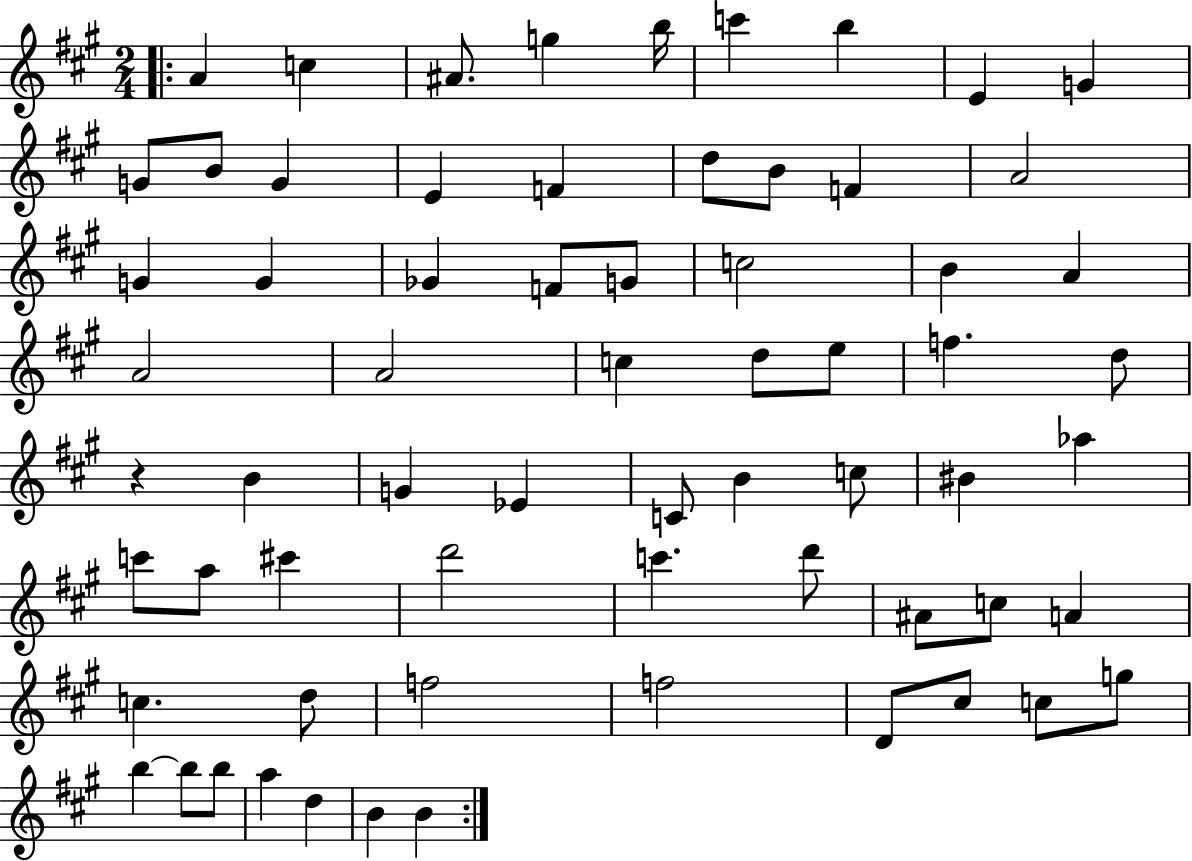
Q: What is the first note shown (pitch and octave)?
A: A4